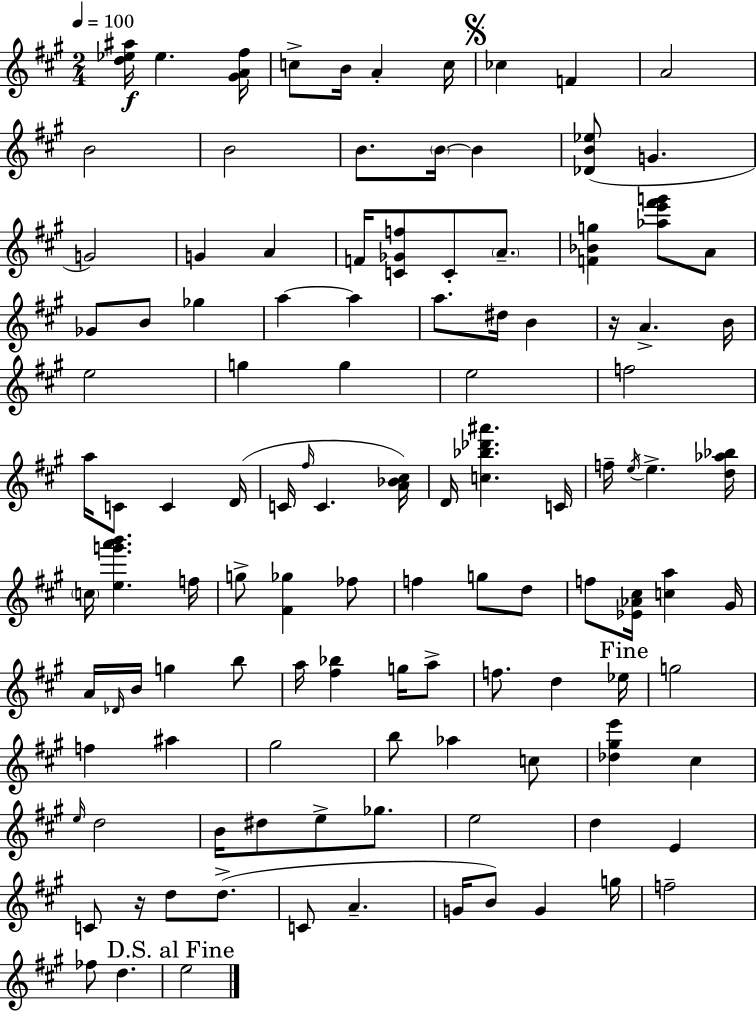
X:1
T:
M:2/4
L:1/8
Q:1/4=100
K:A
!f![d_e^a]/2 _e3 [G=Af]/2 | !accent!=c B/2 .A2 =c/2 !segno!| _c2 =F2 | A4 |
B4 | B4 | B3/2 B/2- B2 | ([_DB_e] =G3 |
=G4) | =G2 A2 | =F/2 [=C_G=f] .=C !tenuto!A3/2 | [=F_B=g]2 [_ae'^f'=g'] =A |
_G B _g2 | a2- a2 | a3/2 ^d/2 B2 | z/2 !accent!A3 B/2 |
e4 | =g2 =g2 | e4 | =f4 |
a/2 =C =C2 (D/2 | =C/2 {f/2} =C3 [A_B^c]/2) | D/2 [=c_b_d'^a']3 =C/2 | !tenuto!=f/2 {/e/2} !accent!e3 [d_a_b]/2 |
=c/2 [e=g'a'b']3 =f/2 | !accent!=g [F_g]2 _f | =f2 =g d | =f [_E_Ac]/2 [=c=a]2 G/2 |
A/2 {_D/2} B/2 =g2 b | a/2 [f_b]2 =g/2 !accent!a | =f3/2 d2 _e/2 "^Fine"| =g4 |
=f2 ^a2 | g4 | b _a2 =c | [_dge']2 c2 |
{e/2} d4 | B/2 ^d !accent!e _g3/2 | e4 | d2 E2 |
=C z/2 d (!accent!d3/2 | =C !tenuto!A3 | =G/2 B) =G2 =g/2 | !tenuto!=f4 |
_f d3 | e4 "^D.S. al Fine"|]